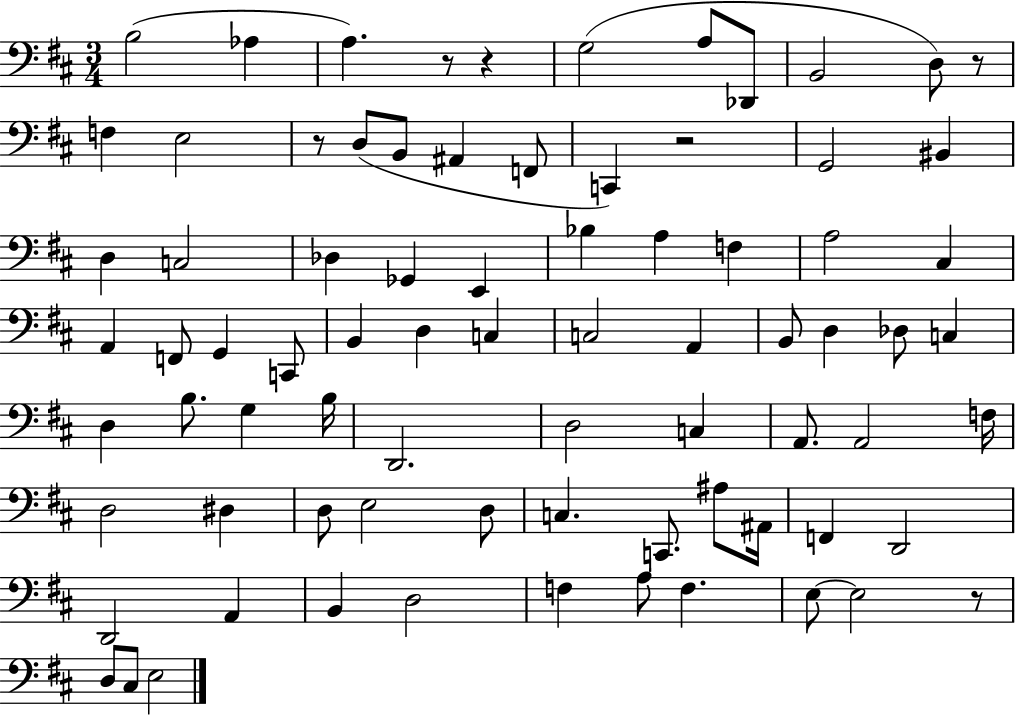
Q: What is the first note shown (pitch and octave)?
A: B3